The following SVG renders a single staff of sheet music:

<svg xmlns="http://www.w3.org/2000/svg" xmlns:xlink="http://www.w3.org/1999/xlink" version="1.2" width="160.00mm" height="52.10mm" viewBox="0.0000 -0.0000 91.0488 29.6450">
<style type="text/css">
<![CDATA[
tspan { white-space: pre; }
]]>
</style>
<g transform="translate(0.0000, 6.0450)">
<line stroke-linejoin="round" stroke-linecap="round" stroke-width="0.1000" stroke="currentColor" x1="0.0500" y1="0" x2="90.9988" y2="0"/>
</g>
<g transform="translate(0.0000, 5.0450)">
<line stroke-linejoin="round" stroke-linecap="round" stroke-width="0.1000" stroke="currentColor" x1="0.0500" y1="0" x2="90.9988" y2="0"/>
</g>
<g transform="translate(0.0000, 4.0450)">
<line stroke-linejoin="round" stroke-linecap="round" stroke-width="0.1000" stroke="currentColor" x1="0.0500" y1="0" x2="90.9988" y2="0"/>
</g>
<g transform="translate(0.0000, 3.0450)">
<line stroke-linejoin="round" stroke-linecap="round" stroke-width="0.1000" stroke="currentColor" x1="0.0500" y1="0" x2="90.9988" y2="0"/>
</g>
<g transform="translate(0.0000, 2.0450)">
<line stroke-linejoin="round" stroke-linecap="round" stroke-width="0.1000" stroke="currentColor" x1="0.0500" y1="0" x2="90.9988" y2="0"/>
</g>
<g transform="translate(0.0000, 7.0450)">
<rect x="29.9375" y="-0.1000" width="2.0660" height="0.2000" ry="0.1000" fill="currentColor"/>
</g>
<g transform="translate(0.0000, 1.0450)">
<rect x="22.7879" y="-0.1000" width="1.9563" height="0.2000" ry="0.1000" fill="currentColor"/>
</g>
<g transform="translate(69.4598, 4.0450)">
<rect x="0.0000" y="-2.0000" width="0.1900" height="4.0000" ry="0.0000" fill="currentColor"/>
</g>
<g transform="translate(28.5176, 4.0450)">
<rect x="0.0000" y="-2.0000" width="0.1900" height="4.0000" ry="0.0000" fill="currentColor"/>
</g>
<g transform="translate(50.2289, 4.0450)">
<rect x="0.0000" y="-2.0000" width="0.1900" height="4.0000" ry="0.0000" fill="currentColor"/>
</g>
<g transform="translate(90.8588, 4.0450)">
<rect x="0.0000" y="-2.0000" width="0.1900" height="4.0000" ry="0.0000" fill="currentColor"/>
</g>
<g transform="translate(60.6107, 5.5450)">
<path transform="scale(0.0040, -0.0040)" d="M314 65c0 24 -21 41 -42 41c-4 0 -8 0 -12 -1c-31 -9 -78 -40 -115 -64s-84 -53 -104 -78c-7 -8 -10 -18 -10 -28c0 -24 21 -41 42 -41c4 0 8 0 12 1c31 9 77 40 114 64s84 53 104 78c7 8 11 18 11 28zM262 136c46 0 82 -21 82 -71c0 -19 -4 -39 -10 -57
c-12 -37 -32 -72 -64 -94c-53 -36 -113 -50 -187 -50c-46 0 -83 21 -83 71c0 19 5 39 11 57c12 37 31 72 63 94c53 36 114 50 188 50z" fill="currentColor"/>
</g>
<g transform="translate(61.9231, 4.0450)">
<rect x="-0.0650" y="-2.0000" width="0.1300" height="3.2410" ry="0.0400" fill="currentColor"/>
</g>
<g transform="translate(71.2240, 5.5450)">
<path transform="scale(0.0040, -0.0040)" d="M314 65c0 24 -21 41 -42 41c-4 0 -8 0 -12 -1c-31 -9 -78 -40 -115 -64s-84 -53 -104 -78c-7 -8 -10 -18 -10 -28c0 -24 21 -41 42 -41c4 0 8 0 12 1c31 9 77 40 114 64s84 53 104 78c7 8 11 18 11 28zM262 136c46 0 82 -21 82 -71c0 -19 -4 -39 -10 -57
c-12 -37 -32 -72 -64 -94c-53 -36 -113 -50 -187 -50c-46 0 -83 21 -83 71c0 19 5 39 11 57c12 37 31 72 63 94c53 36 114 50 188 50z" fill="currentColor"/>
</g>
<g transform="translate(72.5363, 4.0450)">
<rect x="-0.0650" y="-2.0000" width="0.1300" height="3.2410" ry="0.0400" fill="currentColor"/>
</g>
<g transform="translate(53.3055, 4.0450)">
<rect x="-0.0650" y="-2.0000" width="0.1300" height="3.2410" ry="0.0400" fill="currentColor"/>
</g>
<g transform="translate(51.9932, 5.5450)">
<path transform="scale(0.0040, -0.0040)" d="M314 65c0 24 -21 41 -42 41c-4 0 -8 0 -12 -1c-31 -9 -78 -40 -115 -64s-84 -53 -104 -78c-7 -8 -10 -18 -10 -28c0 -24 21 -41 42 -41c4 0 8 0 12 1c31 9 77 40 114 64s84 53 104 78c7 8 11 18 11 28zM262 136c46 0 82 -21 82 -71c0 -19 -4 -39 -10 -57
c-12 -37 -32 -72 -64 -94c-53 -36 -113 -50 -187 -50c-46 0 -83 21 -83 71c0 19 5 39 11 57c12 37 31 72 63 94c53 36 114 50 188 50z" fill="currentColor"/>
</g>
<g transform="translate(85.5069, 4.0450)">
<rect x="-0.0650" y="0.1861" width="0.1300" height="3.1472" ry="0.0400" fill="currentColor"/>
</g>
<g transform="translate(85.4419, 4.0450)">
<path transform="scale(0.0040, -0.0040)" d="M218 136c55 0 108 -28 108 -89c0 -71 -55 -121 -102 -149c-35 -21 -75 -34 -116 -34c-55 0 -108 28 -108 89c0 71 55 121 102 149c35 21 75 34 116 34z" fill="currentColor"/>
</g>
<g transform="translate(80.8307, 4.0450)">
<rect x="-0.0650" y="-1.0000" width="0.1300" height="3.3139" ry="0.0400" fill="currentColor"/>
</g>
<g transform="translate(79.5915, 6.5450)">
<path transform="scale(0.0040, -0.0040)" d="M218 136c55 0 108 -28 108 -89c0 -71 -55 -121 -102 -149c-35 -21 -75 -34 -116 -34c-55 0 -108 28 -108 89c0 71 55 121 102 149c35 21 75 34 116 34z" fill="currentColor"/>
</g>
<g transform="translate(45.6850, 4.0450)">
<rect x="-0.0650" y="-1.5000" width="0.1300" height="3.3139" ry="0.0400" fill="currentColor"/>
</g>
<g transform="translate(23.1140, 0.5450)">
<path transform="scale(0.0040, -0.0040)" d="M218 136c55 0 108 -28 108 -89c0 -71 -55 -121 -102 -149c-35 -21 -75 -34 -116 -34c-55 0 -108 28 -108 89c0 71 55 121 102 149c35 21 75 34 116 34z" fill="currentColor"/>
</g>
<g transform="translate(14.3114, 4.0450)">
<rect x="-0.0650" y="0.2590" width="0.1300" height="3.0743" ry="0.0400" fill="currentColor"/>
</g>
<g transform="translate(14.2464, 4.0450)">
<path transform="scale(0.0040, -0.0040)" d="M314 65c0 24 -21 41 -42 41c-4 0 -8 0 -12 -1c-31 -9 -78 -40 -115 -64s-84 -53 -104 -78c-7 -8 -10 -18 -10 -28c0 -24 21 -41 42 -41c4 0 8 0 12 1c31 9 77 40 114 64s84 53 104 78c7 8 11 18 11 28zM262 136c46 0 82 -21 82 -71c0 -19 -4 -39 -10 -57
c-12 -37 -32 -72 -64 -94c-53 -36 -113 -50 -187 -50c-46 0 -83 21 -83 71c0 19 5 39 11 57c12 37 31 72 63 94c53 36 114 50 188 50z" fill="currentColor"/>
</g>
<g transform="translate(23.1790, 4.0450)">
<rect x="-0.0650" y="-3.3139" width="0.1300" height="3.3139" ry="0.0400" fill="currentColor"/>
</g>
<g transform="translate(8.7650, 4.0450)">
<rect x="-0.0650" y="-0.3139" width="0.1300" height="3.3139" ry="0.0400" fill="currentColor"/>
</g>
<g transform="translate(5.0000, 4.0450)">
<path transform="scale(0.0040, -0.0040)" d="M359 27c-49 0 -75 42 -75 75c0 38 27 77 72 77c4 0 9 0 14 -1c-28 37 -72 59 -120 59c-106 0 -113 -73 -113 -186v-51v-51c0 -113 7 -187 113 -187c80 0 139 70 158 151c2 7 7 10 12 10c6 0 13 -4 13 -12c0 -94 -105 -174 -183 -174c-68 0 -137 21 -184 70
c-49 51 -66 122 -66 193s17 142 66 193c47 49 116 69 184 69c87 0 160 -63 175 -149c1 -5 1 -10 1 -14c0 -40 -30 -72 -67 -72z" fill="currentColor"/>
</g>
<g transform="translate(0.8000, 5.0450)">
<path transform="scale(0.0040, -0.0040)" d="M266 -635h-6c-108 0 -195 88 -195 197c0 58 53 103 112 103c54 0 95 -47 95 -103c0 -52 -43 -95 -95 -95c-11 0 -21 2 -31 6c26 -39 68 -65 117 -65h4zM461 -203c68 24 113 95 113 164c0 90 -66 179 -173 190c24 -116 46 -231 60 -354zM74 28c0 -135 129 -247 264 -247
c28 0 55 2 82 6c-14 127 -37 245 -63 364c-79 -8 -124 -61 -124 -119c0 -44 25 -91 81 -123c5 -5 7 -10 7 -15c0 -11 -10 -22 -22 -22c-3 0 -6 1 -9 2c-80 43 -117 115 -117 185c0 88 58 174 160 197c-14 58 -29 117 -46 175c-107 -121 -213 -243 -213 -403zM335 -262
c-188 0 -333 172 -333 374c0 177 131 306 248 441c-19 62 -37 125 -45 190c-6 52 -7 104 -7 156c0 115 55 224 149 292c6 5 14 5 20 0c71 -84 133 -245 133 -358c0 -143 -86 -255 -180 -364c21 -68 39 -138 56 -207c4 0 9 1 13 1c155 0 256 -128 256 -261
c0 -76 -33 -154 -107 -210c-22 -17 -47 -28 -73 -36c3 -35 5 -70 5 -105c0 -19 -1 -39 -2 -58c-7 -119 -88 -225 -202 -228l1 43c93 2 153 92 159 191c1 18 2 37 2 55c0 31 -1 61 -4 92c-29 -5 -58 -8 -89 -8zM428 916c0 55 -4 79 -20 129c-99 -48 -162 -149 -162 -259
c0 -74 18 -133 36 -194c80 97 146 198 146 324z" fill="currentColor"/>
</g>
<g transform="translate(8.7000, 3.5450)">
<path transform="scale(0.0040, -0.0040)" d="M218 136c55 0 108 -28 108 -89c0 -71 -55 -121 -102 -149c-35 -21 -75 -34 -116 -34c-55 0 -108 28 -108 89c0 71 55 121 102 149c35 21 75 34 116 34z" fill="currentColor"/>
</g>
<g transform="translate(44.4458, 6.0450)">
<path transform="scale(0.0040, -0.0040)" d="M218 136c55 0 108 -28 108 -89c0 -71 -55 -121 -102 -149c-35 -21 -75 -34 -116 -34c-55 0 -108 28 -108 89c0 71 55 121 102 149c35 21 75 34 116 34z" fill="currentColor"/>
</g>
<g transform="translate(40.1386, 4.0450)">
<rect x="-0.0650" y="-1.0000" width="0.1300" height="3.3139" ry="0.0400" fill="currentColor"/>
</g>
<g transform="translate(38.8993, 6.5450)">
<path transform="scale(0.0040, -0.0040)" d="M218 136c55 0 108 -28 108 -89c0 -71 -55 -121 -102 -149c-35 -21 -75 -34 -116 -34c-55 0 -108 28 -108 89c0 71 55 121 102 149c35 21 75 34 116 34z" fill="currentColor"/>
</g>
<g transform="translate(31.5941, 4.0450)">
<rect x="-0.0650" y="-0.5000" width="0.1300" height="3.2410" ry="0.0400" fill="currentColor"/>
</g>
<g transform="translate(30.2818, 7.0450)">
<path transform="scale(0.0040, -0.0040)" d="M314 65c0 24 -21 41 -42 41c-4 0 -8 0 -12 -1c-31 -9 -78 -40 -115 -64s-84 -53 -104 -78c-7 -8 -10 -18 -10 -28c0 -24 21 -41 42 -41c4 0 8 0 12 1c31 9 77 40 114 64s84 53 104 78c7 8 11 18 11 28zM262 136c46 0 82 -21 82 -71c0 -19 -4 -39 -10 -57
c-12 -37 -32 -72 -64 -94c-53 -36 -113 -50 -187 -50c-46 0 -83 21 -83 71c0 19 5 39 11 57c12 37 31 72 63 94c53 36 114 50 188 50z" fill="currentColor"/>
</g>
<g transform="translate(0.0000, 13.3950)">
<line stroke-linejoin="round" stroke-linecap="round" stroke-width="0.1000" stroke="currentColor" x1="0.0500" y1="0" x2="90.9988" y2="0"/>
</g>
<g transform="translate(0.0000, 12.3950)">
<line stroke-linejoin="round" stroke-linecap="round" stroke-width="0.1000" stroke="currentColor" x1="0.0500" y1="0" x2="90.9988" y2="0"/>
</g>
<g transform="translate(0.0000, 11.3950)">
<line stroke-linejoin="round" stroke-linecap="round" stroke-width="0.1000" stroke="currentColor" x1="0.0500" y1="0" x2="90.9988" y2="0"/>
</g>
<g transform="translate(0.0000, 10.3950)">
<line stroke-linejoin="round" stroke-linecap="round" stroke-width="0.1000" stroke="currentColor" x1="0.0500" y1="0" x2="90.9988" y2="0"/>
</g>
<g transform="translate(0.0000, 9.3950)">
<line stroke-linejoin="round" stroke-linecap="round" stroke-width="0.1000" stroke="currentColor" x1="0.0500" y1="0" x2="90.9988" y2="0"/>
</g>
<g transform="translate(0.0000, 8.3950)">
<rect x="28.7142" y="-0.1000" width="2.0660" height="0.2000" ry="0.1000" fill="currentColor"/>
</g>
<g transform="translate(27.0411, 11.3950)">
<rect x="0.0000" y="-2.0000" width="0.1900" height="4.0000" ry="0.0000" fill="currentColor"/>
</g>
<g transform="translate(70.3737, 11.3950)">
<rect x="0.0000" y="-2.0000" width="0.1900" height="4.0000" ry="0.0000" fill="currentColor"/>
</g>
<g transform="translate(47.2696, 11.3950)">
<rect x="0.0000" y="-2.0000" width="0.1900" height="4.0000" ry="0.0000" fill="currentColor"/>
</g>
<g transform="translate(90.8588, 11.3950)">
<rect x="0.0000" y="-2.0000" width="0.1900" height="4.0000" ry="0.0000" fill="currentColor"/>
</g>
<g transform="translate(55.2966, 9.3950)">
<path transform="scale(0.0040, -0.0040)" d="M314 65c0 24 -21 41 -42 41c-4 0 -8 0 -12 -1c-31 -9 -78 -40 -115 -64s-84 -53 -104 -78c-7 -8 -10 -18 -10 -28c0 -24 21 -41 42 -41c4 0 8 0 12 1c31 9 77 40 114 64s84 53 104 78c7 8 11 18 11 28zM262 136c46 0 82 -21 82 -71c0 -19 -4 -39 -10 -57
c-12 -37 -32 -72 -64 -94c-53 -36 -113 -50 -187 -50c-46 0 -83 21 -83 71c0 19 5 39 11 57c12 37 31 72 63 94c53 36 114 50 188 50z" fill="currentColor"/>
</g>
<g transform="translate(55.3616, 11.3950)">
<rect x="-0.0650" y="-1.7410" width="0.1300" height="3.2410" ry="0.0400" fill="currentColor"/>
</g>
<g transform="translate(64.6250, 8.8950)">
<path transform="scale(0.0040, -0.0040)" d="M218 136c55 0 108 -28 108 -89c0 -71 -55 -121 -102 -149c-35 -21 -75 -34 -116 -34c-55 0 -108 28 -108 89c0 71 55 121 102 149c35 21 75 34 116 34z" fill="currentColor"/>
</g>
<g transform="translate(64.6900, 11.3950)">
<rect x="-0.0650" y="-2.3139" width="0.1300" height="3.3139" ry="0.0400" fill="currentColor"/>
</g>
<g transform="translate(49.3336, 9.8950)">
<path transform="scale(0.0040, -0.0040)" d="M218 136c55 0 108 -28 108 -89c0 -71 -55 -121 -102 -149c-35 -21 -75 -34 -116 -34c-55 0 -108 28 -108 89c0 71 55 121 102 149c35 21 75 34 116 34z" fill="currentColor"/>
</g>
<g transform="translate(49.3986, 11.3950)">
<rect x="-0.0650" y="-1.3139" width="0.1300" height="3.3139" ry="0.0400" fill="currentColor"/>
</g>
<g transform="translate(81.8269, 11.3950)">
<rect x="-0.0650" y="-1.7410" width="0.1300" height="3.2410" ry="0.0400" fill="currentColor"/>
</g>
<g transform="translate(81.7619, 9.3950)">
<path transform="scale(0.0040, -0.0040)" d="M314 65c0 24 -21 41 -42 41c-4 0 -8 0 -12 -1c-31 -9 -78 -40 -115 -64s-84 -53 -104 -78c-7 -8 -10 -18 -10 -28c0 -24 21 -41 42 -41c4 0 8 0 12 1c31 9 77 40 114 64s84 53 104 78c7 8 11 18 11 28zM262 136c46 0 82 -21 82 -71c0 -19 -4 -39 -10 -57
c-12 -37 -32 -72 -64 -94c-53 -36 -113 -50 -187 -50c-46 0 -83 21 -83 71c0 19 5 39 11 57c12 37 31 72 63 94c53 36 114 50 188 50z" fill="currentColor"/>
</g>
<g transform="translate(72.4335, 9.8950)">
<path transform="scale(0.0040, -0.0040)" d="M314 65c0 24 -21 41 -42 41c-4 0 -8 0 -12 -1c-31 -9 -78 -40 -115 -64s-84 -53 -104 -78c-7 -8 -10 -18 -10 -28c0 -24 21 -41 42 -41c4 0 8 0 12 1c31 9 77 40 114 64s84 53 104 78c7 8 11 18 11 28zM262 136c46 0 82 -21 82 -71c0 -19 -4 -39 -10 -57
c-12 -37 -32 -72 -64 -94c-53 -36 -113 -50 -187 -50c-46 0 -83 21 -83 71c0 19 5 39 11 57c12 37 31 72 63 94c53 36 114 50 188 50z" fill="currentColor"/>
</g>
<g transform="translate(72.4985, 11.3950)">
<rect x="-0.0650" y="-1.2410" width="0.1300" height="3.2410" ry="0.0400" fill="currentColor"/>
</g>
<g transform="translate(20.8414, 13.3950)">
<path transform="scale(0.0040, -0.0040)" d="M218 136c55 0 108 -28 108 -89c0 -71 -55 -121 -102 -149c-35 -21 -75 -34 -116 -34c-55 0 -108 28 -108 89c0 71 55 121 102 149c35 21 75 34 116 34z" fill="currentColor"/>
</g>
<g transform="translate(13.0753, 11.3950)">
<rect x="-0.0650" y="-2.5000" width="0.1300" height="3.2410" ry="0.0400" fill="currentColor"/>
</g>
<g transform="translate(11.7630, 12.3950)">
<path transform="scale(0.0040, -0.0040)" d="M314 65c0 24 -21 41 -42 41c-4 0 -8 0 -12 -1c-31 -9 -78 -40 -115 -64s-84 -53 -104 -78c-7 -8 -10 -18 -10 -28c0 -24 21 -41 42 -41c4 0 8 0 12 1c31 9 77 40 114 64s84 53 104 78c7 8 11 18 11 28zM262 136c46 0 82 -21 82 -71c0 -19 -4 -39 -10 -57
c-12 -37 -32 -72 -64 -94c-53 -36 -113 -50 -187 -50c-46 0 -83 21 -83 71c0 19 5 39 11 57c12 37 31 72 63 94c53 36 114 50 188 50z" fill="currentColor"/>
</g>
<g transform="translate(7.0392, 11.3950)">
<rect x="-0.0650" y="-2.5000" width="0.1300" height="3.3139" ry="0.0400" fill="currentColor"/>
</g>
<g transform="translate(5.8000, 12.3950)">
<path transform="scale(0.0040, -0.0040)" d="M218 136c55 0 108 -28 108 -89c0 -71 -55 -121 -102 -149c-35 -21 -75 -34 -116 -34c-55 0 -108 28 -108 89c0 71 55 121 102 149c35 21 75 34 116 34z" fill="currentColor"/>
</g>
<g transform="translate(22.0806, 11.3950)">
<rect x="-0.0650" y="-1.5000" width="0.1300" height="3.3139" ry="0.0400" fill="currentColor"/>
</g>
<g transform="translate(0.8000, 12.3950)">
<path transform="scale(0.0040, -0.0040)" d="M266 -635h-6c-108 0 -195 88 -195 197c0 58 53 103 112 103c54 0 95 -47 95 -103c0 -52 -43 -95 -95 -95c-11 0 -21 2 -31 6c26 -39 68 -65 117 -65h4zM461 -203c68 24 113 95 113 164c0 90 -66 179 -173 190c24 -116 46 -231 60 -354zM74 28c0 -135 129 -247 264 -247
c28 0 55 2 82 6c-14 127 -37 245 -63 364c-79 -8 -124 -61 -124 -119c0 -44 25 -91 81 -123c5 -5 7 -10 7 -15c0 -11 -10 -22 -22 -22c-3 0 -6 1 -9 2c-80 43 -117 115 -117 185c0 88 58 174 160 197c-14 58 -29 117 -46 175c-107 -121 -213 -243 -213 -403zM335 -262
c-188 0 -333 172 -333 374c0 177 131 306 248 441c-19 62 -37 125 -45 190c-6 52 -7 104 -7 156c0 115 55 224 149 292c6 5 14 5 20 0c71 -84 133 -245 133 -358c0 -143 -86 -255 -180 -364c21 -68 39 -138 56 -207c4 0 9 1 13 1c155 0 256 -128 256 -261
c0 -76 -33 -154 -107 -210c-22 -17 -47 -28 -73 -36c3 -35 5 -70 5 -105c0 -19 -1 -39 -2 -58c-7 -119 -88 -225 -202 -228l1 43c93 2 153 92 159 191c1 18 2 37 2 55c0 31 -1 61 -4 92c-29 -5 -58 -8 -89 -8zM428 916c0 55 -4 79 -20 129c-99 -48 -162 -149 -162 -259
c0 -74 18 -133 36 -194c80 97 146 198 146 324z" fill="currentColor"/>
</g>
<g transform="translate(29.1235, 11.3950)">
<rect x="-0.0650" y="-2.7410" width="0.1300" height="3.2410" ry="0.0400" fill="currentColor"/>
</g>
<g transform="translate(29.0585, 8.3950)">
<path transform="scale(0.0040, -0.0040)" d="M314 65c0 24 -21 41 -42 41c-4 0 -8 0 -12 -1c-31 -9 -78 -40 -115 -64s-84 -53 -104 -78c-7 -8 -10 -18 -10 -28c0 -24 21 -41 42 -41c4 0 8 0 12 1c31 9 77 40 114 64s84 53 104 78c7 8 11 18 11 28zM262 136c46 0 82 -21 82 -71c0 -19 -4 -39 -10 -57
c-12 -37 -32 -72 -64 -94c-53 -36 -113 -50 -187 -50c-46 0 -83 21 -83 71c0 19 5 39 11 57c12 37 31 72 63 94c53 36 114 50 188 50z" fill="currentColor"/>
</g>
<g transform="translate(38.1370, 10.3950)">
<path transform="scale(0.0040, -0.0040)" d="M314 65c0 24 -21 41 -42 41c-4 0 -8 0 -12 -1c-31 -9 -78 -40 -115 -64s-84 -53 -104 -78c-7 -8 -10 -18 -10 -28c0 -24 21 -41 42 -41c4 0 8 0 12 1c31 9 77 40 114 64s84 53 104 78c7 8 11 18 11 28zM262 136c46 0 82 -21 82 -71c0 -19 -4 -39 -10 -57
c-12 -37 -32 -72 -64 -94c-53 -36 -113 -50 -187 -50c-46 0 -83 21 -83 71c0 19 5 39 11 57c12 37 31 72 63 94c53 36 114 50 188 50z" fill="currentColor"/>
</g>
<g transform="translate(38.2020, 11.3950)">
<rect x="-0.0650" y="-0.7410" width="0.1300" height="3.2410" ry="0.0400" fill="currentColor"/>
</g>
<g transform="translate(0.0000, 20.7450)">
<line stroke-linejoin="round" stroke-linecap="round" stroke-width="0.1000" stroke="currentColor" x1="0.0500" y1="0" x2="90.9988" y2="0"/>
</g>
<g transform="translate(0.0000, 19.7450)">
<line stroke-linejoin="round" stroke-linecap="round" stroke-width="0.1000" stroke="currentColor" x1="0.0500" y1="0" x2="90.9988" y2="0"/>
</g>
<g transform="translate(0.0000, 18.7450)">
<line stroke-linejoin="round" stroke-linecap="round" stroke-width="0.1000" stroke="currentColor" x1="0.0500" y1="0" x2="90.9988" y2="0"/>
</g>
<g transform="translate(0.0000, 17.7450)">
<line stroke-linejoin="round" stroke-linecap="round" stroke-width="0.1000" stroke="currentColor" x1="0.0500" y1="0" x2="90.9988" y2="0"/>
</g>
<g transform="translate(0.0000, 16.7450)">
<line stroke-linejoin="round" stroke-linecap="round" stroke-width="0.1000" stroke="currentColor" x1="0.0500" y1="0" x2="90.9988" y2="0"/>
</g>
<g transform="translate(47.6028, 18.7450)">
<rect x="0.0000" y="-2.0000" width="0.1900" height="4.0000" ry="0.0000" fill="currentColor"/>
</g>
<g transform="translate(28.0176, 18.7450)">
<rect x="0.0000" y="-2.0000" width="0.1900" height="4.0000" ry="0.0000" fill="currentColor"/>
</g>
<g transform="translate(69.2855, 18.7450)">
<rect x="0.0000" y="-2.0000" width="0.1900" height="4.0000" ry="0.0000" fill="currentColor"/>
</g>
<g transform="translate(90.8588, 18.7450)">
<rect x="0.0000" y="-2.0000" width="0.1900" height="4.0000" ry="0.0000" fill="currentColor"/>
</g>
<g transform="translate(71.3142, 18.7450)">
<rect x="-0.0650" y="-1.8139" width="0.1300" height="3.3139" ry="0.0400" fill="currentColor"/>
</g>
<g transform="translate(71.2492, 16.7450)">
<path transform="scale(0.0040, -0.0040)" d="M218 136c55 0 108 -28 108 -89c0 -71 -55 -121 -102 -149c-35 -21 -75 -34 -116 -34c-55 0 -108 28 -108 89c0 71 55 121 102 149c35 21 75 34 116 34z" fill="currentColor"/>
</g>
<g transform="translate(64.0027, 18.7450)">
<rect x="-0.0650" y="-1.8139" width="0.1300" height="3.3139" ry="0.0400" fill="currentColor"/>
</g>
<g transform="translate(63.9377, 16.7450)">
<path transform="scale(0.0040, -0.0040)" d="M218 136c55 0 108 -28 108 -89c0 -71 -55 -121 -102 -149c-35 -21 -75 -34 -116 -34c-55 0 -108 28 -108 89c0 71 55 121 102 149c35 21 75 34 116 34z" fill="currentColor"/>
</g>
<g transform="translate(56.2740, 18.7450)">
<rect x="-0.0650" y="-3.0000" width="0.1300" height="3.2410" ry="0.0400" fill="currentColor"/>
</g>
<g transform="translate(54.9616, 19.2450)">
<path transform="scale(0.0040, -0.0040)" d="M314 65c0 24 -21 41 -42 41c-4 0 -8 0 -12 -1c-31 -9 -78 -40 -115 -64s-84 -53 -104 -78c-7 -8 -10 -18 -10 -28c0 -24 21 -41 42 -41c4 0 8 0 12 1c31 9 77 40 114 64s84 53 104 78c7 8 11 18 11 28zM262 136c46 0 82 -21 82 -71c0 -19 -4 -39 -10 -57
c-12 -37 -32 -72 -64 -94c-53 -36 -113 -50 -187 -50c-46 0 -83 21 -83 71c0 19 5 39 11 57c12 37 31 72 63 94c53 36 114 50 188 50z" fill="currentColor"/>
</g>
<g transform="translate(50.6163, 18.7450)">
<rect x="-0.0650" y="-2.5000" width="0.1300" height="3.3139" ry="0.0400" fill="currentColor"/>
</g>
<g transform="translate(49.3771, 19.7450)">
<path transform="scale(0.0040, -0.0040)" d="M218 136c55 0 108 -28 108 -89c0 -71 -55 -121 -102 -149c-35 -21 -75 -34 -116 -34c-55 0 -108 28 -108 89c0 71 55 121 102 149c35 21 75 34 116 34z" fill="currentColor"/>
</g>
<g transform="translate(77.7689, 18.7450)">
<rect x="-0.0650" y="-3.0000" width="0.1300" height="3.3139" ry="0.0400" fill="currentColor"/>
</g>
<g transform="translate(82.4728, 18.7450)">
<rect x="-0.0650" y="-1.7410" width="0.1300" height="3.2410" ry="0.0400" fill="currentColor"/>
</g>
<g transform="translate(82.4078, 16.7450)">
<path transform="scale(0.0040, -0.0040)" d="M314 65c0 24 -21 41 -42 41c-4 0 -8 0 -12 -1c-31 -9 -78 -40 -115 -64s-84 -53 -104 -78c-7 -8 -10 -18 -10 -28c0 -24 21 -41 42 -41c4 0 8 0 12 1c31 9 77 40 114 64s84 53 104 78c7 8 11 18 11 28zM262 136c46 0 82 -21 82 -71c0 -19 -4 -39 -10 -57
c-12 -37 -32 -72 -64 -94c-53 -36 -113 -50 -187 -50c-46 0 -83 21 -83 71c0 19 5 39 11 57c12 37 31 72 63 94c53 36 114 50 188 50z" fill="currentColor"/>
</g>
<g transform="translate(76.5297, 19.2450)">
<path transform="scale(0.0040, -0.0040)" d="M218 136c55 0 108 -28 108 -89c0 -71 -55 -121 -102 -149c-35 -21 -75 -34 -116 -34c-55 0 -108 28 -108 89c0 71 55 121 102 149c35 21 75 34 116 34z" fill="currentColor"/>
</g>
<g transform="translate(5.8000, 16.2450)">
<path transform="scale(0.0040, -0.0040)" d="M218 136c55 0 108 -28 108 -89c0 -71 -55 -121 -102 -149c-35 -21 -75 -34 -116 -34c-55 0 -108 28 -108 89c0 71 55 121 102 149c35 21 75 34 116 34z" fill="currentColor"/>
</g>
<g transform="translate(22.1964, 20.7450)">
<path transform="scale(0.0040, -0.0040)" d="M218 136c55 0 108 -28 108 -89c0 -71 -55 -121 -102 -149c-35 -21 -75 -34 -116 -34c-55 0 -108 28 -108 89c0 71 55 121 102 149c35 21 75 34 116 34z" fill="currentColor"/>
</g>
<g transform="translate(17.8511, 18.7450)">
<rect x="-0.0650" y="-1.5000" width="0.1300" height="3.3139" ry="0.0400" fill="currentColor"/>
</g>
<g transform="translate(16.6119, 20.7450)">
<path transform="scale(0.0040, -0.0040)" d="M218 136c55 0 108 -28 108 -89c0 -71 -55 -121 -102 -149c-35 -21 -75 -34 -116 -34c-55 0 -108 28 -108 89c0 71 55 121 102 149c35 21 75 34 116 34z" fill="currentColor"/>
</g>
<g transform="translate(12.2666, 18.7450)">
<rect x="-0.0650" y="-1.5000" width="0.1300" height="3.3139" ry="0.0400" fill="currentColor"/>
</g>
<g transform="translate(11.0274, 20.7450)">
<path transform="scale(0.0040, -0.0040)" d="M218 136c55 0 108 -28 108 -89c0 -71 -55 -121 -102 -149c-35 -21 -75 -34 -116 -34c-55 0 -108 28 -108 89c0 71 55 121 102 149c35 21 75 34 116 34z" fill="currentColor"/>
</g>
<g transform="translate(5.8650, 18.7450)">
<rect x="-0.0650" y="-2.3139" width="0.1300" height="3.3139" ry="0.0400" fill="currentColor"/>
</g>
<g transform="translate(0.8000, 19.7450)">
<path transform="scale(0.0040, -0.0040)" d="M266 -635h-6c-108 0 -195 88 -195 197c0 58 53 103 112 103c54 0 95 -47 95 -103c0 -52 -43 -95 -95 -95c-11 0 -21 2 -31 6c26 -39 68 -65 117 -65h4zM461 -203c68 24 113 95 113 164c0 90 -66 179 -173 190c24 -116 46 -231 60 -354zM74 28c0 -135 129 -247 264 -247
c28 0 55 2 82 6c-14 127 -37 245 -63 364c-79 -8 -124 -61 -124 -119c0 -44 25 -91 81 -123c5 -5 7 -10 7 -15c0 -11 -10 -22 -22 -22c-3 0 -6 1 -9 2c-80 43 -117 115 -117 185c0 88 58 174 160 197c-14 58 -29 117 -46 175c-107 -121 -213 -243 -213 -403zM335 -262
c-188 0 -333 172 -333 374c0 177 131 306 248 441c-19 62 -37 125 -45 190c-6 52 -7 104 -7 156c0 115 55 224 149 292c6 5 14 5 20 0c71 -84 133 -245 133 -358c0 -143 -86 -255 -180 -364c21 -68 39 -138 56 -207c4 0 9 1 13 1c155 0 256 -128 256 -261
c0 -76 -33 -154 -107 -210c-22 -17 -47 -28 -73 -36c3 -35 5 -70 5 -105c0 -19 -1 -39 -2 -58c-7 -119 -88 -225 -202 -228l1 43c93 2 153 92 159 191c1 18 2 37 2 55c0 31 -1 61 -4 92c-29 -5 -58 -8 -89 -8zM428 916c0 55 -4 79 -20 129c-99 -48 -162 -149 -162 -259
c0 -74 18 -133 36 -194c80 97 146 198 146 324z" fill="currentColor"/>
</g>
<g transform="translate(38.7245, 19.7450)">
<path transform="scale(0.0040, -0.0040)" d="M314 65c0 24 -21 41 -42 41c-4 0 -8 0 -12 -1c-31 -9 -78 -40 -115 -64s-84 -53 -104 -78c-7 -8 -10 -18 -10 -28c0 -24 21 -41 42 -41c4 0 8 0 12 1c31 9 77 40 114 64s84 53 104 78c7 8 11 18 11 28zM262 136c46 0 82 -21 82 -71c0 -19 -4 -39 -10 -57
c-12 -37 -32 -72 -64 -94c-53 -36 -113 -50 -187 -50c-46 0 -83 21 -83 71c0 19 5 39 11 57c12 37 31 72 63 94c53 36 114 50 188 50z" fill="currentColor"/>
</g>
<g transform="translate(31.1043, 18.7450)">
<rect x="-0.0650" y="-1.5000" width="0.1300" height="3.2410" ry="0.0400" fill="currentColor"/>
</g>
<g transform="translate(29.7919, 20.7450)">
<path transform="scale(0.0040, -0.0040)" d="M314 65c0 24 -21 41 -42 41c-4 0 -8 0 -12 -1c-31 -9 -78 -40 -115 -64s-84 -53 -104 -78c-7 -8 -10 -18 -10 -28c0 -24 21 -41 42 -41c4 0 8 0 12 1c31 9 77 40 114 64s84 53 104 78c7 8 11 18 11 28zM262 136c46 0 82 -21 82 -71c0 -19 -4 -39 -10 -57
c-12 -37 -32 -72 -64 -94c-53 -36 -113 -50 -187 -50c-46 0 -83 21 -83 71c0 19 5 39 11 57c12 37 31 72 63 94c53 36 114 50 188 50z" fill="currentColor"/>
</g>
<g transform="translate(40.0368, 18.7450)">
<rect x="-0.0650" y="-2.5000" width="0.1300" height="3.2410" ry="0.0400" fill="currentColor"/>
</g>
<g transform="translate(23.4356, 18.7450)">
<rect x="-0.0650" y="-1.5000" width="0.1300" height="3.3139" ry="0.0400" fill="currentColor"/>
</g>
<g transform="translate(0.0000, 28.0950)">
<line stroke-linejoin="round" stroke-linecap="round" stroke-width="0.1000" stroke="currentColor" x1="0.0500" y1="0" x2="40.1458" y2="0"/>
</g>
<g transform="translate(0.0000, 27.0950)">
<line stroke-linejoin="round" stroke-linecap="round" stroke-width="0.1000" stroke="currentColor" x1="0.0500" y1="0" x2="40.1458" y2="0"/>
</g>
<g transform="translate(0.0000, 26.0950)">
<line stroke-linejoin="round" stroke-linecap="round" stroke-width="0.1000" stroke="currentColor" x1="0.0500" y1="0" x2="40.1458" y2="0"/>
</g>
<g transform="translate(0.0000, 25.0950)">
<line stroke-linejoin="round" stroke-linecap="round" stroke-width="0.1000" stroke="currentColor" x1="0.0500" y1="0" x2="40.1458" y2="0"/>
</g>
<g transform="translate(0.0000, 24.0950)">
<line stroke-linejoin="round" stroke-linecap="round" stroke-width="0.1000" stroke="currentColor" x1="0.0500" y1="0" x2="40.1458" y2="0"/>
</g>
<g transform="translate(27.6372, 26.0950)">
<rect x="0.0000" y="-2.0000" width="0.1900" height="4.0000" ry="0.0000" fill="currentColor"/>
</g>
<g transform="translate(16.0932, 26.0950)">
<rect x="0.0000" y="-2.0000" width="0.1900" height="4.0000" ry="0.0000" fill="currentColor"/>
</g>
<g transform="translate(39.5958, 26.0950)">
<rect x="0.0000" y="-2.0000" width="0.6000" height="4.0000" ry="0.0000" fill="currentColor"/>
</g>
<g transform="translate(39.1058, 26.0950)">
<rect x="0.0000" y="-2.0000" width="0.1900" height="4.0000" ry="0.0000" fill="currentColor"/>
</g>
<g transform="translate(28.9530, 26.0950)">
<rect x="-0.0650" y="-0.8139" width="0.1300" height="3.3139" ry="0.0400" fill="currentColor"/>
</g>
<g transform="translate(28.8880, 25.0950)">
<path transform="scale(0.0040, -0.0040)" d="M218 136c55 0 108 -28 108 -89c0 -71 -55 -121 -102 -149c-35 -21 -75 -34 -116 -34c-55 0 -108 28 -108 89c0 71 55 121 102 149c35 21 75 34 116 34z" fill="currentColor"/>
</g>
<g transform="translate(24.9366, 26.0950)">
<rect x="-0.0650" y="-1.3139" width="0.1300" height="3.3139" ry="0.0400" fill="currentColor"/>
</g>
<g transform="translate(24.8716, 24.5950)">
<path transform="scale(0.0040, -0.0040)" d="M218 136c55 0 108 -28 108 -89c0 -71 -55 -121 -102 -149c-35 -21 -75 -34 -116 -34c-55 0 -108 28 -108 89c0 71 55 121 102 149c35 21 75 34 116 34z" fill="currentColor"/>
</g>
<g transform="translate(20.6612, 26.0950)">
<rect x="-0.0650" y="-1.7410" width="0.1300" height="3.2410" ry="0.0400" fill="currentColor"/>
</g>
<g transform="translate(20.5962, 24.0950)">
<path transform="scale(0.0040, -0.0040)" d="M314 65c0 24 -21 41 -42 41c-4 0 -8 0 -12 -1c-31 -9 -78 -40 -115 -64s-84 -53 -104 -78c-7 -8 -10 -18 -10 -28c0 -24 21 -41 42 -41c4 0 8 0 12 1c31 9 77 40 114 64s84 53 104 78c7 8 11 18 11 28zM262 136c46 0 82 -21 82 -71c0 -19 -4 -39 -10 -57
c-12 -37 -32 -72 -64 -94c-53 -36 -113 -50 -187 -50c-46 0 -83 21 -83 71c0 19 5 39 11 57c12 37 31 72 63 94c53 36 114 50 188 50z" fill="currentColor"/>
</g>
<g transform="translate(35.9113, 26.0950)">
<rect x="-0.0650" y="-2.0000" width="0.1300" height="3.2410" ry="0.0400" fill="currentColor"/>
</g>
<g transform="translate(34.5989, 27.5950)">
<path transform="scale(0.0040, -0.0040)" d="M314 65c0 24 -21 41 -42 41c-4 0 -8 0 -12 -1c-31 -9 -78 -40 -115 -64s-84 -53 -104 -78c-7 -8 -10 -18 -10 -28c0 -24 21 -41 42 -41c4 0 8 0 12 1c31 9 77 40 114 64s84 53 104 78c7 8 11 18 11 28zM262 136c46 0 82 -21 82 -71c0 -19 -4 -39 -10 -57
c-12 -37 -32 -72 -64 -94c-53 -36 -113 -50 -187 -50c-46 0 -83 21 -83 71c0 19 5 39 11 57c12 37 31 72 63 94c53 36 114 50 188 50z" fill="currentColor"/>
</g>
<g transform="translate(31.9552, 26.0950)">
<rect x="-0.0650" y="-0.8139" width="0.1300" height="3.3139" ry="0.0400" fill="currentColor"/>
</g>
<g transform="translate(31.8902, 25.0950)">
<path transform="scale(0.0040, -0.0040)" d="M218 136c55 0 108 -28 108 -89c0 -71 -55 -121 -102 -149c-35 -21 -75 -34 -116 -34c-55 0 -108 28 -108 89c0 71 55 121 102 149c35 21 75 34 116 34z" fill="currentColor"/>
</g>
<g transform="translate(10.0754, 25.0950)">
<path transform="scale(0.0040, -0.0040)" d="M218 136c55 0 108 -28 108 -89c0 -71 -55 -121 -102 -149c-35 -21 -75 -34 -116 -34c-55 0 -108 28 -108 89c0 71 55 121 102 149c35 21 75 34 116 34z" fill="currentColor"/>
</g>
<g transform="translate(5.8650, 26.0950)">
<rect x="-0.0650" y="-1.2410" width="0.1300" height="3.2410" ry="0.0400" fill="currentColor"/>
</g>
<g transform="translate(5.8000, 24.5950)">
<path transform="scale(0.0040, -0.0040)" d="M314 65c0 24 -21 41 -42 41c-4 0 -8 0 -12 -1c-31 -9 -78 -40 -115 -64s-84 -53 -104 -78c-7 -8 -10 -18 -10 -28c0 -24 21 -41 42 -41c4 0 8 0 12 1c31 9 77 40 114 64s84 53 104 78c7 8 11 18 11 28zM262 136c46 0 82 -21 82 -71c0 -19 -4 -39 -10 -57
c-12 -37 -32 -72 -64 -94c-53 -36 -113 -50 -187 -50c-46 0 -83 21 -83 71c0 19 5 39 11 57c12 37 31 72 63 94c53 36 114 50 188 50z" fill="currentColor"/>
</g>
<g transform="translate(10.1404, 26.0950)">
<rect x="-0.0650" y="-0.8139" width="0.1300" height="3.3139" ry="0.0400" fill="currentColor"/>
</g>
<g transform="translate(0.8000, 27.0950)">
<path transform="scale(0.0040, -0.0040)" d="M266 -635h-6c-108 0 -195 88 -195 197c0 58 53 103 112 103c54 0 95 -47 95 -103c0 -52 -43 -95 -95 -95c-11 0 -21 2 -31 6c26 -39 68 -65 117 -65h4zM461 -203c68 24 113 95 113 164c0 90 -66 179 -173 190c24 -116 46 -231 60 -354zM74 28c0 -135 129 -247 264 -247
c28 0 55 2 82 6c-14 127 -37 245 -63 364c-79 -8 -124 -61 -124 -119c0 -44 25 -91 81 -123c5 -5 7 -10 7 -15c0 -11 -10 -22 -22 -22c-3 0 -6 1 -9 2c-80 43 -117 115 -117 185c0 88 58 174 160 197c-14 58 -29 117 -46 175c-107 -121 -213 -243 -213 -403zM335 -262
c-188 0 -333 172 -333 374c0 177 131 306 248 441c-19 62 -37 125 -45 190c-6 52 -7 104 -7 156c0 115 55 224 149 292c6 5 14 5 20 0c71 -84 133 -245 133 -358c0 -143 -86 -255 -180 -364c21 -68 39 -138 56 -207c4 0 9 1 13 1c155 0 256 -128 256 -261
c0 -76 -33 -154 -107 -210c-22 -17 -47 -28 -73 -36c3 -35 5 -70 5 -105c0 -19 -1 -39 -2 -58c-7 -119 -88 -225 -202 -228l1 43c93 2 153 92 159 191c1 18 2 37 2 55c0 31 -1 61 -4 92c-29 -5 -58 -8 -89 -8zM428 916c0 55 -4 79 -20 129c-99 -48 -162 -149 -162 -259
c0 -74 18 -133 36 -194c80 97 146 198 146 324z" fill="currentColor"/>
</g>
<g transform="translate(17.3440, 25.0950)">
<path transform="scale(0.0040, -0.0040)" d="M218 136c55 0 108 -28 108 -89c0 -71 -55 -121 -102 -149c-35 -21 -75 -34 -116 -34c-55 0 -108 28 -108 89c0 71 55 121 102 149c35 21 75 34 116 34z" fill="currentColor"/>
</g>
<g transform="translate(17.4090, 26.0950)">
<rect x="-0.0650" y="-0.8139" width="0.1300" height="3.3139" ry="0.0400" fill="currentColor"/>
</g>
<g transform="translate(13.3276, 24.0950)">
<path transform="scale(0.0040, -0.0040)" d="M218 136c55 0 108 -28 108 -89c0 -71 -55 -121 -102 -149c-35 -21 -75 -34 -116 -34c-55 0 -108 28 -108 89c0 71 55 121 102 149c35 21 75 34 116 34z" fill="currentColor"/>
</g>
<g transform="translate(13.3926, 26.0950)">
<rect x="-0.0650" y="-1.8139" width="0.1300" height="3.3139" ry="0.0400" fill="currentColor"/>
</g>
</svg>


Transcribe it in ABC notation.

X:1
T:
M:C
L:1/8
K:C
c2 B4 b2 | C4 D2 E2 | F4 F4 | F4 D2 B2 |
G2 G4 E2 | a4 d4 | e2 f4 g2 | e4 f4 |
g2 E2 E2 E2 | E4 G4 | G2 A4 f2 | f2 A2 f4 |
e4 d2 f2 | d2 f4 e2 | d2 d2 F4 |]